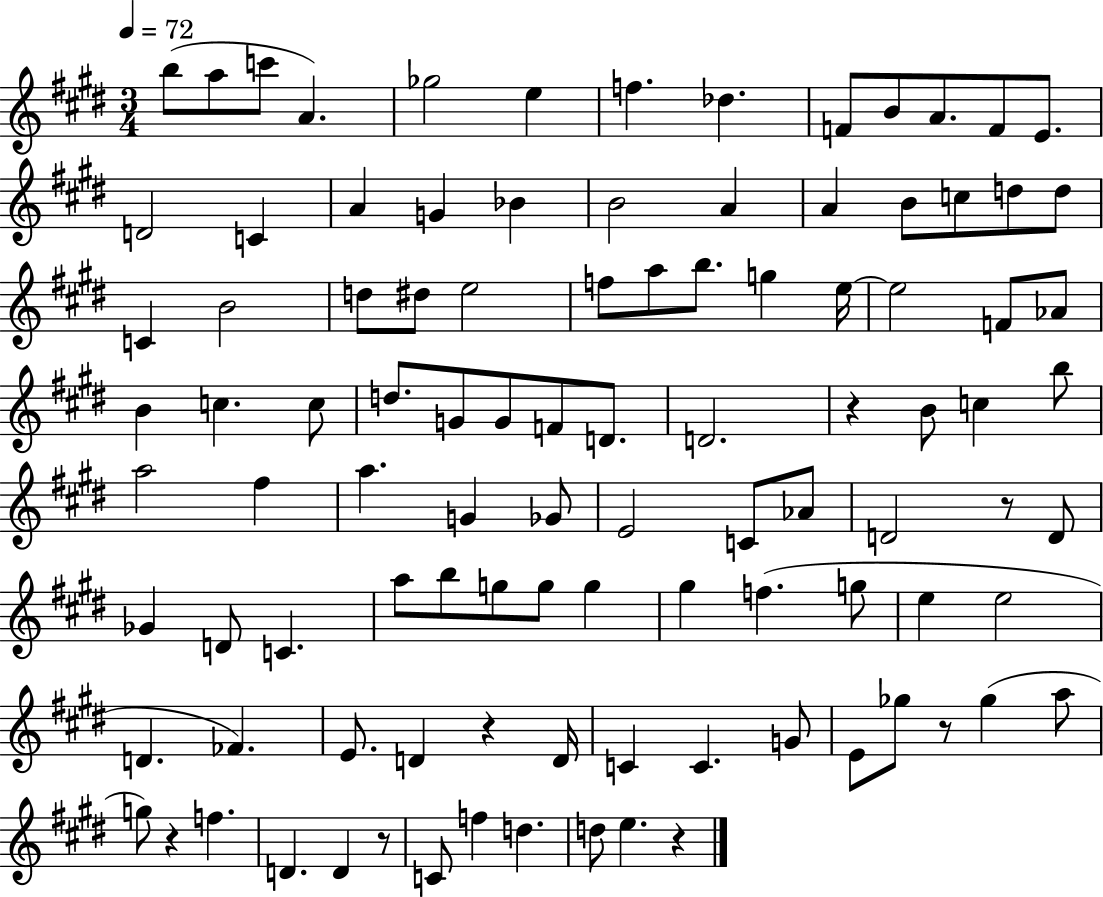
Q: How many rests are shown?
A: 7